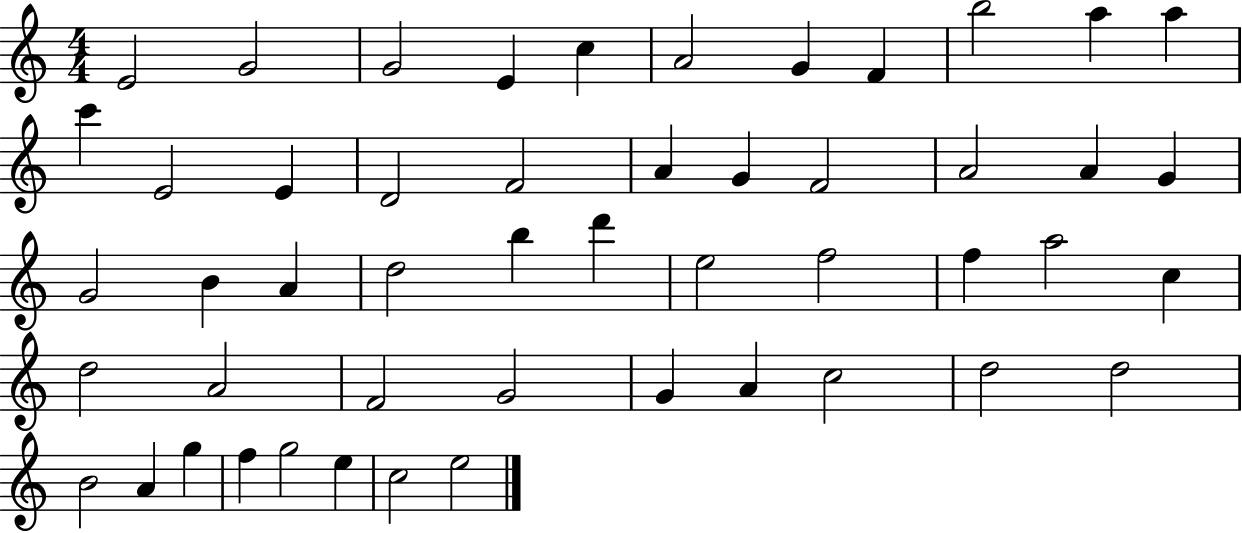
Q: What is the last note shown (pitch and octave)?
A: E5